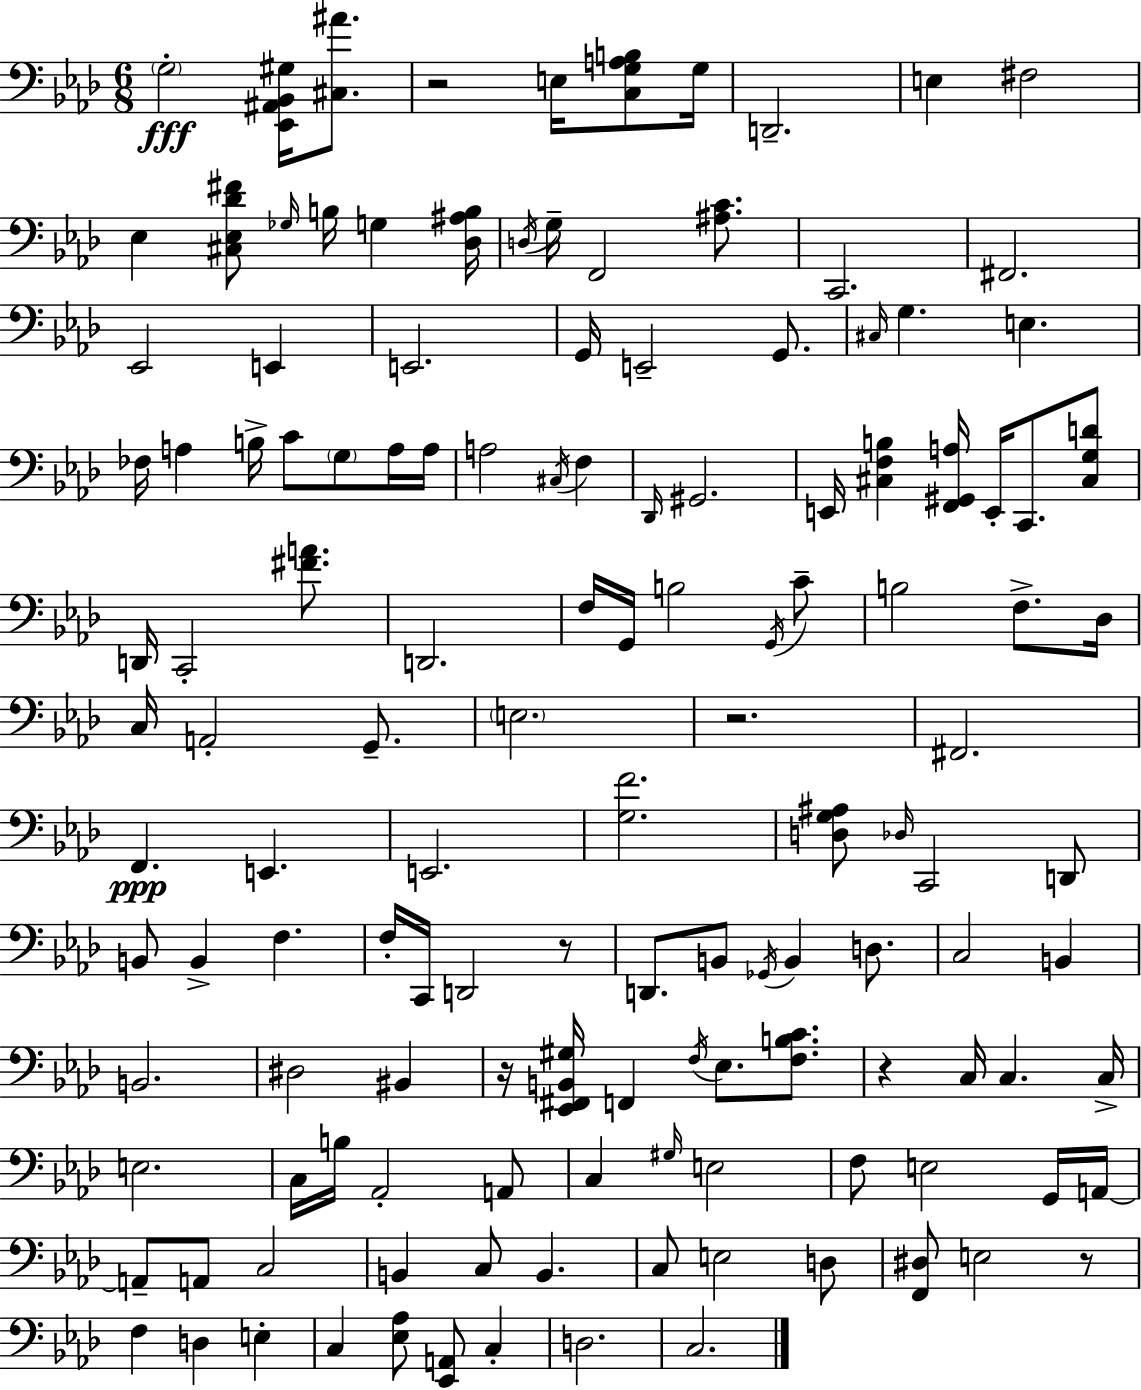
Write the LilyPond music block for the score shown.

{
  \clef bass
  \numericTimeSignature
  \time 6/8
  \key f \minor
  \parenthesize g2-.\fff <ees, ais, bes, gis>16 <cis ais'>8. | r2 e16 <c g a b>8 g16 | d,2.-- | e4 fis2 | \break ees4 <cis ees des' fis'>8 \grace { ges16 } b16 g4 <des ais b>16 | \acciaccatura { d16 } g16-- f,2 <ais c'>8. | c,2. | fis,2. | \break ees,2 e,4 | e,2. | g,16 e,2-- g,8. | \grace { cis16 } g4. e4. | \break fes16 a4 b16-> c'8 \parenthesize g8 a16 a16 | a2 \acciaccatura { cis16 } f4 | \grace { des,16 } gis,2. | e,16 <cis f b>4 <f, gis, a>16 e,16-. c,8. <cis g d'>8 | \break d,16 c,2-. <fis' a'>8. | d,2. | f16 g,16 b2 \acciaccatura { g,16 } c'8-- | b2 f8.-> des16 | \break c16 a,2-. g,8.-- | \parenthesize e2. | r2. | fis,2. | \break f,4.\ppp e,4. | e,2. | <g f'>2. | <d g ais>8 \grace { des16 } c,2 d,8 | \break b,8 b,4-> f4. | f16-. c,16 d,2 r8 | d,8. b,8 \acciaccatura { ges,16 } b,4 d8. | c2 b,4 | \break b,2. | dis2 bis,4 | r16 <ees, fis, b, gis>16 f,4 \acciaccatura { f16 } ees8. <f b c'>8. | r4 c16 c4. c16-> | \break e2. | c16 b16 aes,2-. a,8 | c4 \grace { gis16 } e2 | f8 e2 g,16 a,16~ | \break a,8-- a,8 c2 | b,4 c8 b,4. | c8 e2 d8 | <f, dis>8 e2 r8 | \break f4 d4 e4-. | c4 <ees aes>8 <ees, a,>8 c4-. | d2. | c2. | \break \bar "|."
}